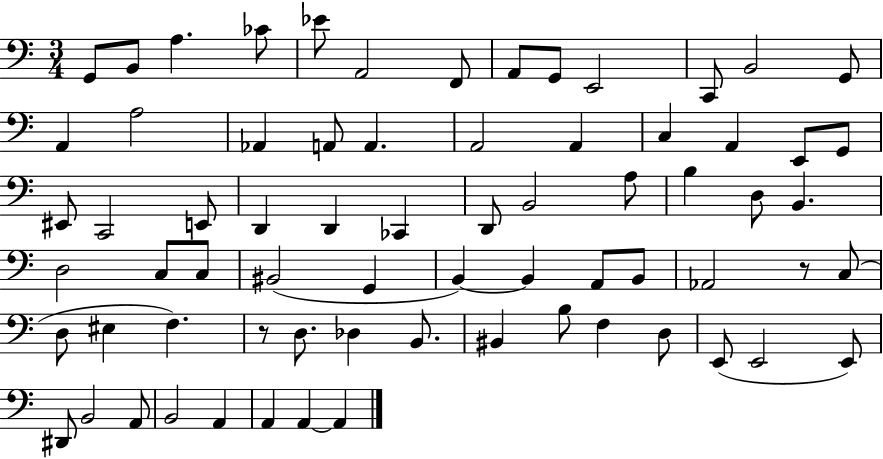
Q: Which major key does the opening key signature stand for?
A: C major